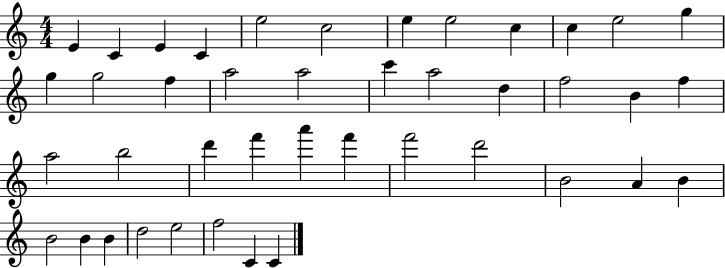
E4/q C4/q E4/q C4/q E5/h C5/h E5/q E5/h C5/q C5/q E5/h G5/q G5/q G5/h F5/q A5/h A5/h C6/q A5/h D5/q F5/h B4/q F5/q A5/h B5/h D6/q F6/q A6/q F6/q F6/h D6/h B4/h A4/q B4/q B4/h B4/q B4/q D5/h E5/h F5/h C4/q C4/q